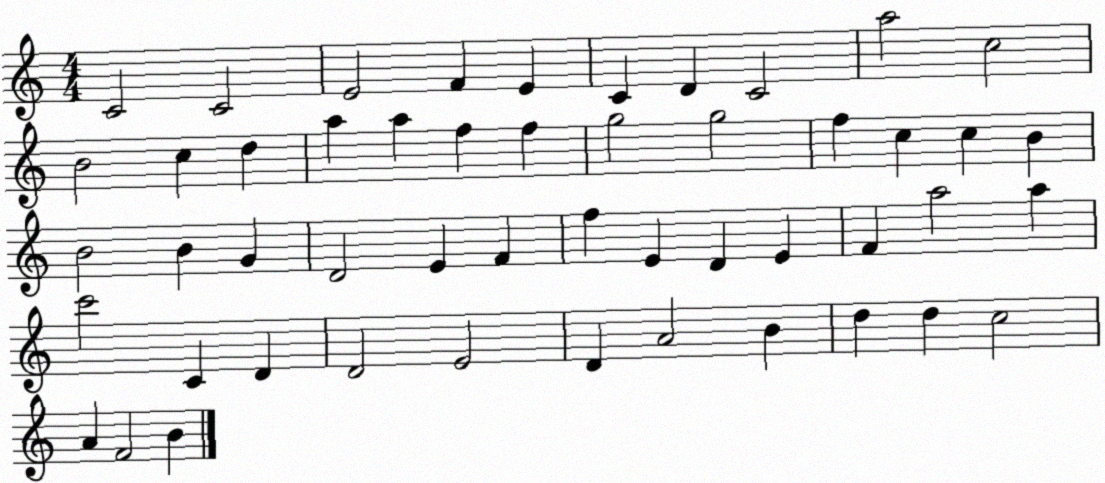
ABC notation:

X:1
T:
M:4/4
L:1/8
K:C
C4 C4 | E4 F2 E2 | C2 D2 C4 | a4 c4 |
B4 c2 d2 | a2 a2 f2 f2 | g4 g4 | f2 c2 c2 B2 |
B4 B2 G2 | D4 E2 F2 | f2 E2 D2 E2 | F2 a4 a2 |
c'4 C2 D2 | D4 E4 | D2 A4 B2 | d2 d2 c4 |
A2 F4 B2 |]